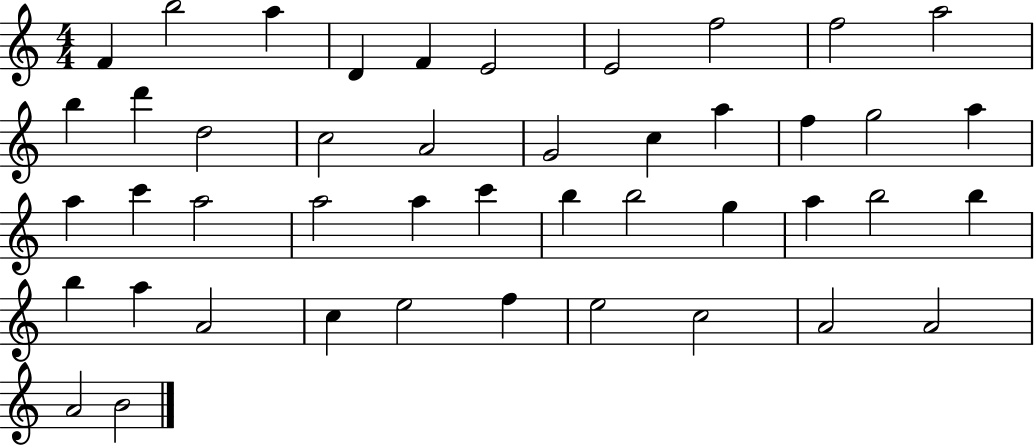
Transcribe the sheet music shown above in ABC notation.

X:1
T:
M:4/4
L:1/8
K:C
F2 b4 a2 | D2 F2 E4 | E4 f4 | f4 a4 |
b2 d'2 d4 | c4 A4 | G4 c2 a2 | f2 g4 a2 |
a2 c'2 a4 | a4 a2 c'2 | b2 b4 g2 | a2 b4 b2 |
b2 a2 A4 | c2 e4 f2 | e4 c4 | A4 A4 |
A4 B4 |]